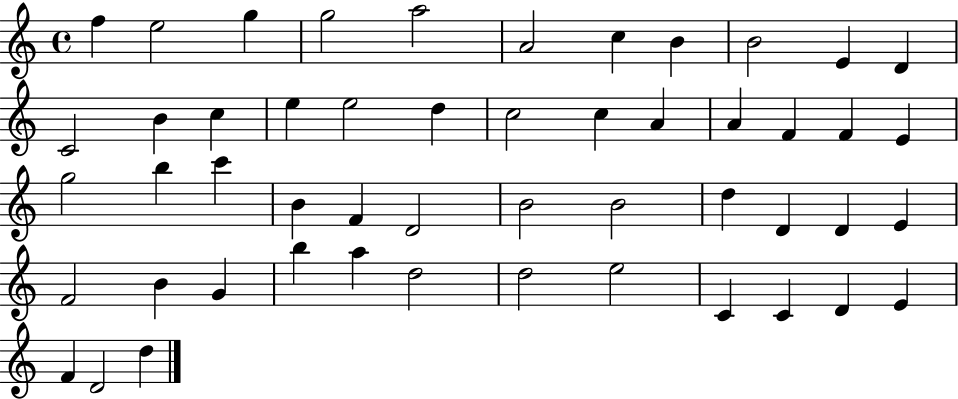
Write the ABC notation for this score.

X:1
T:
M:C
L:1/8
K:C
f2 e4 g2 | g4 a4 | A4 c2 B2 | B4 E2 D2 |
C4 B2 c2 | e2 e4 d2 | c4 c2 A2 | A2 F2 F2 E2 |
g4 b2 c'2 | B2 F2 D4 | B4 B4 | d2 D2 D2 E2 |
F4 B2 G2 | b2 a2 d4 | d4 e4 | C2 C2 D2 E2 |
F2 D4 d2 |]